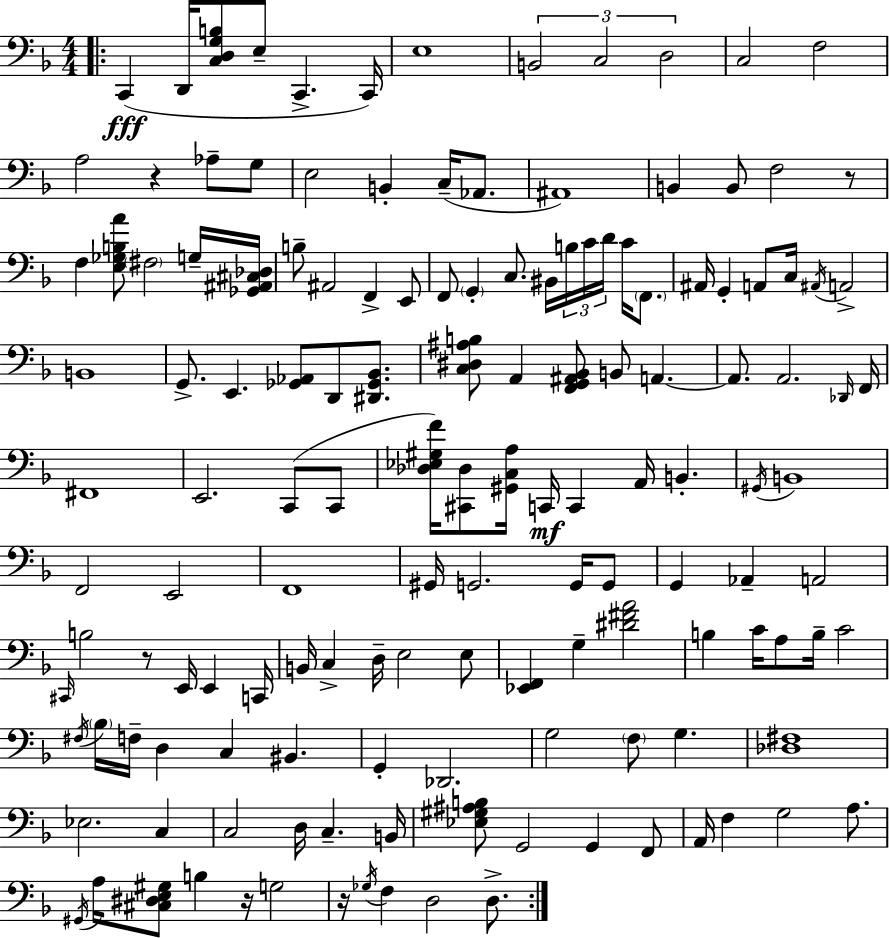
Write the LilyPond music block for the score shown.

{
  \clef bass
  \numericTimeSignature
  \time 4/4
  \key d \minor
  \repeat volta 2 { \bar ".|:" c,4(\fff d,16 <c d g b>8 e8-- c,4.-> c,16) | e1 | \tuplet 3/2 { b,2 c2 d2 } | c2 f2 | \break a2 r4 aes8-- g8 | e2 b,4-. c16--( aes,8. | ais,1) | b,4 b,8 f2 r8 | \break f4 <e ges b a'>8 \parenthesize fis2 g16-- <ges, ais, cis des>16 | b8-- ais,2 f,4-> e,8 | f,8 \parenthesize g,4-. c8. bis,16 \tuplet 3/2 { b16 c'16 d'16 } c'16 \parenthesize f,8. | ais,16 g,4-. a,8 c16 \acciaccatura { ais,16 } a,2-> | \break b,1 | g,8.-> e,4. <ges, aes,>8 d,8 <dis, ges, bes,>8. | <c dis ais b>8 a,4 <f, g, ais, bes,>8 b,8 a,4.~ | a,8. a,2. \grace { des,16 } f,16 | \break fis,1 | e,2. c,8( c,8 | <des ees gis f'>16) <cis, des>8 <gis, c a>16 c,16\mf c,4 a,16 b,4.-. | \acciaccatura { gis,16 } b,1 | \break f,2 e,2 | f,1 | gis,16 g,2. g,16 g,8 | g,4 aes,4-- a,2 | \break \grace { cis,16 } b2 r8 e,16 e,4 c,16 | b,16 c4-> d16-- e2 e8 | <ees, f,>4 g4-- <dis' fis' a'>2 | b4 c'16 a8 b16-- c'2 | \break \acciaccatura { fis16 } \parenthesize bes16 f16-- d4 c4 bis,4. | g,4-. des,2. | g2 \parenthesize f8 g4. | <des fis>1 | \break ees2. c4 | c2 d16 c4.-- b,16 | <ees gis ais b>8 g,2 g,4 f,8 | a,16 f4 g2 a8. | \break \acciaccatura { gis,16 } a16 <cis dis e gis>8 b4 r16 g2 | r16 \acciaccatura { ges16 } f4 d2 d8.-> | }
}